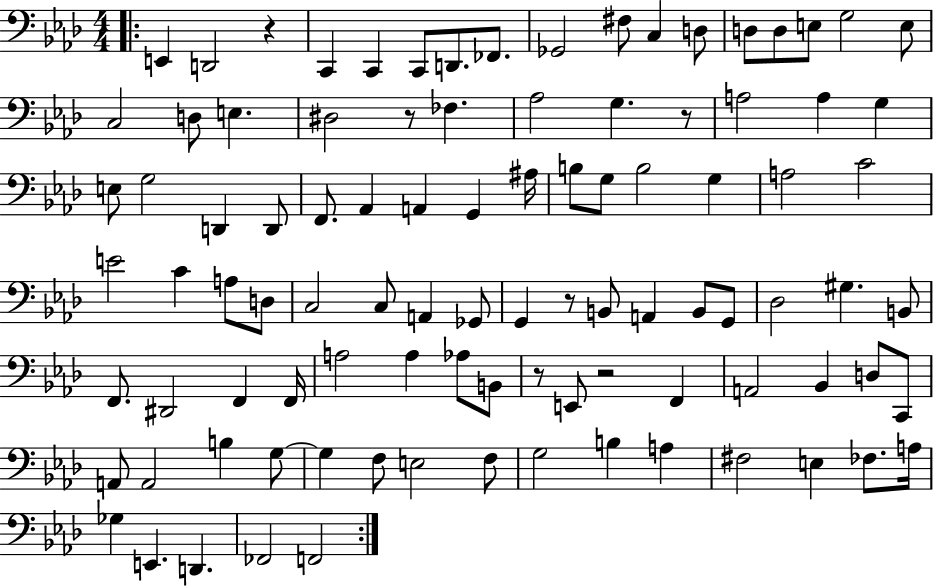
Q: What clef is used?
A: bass